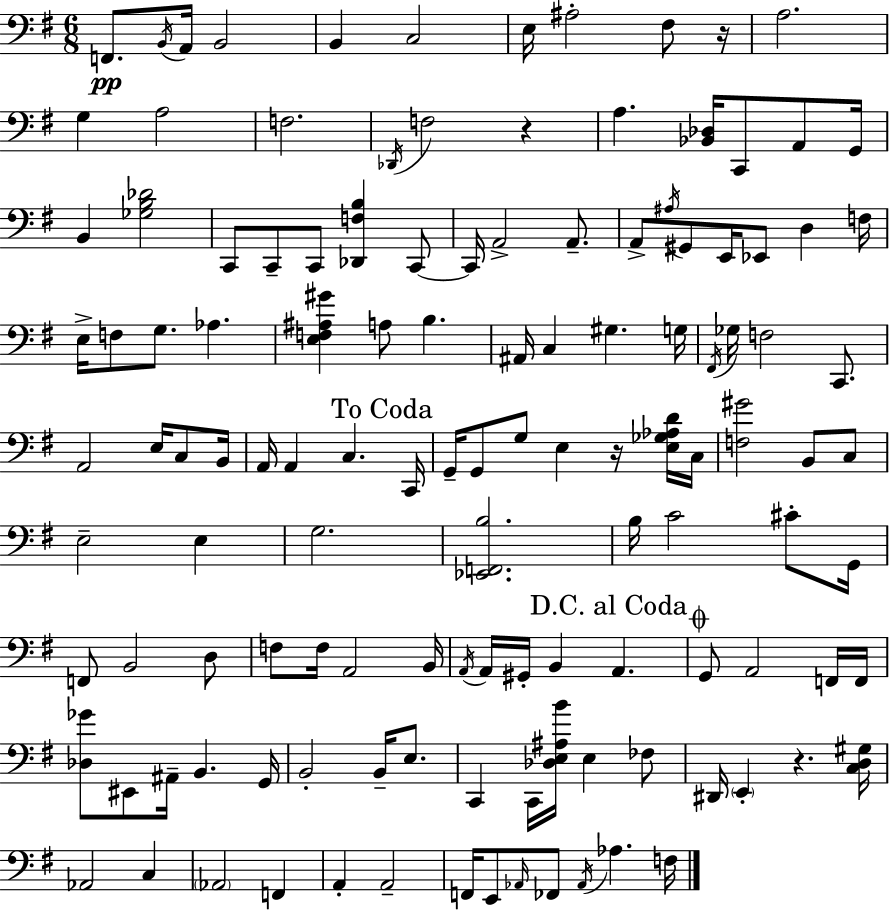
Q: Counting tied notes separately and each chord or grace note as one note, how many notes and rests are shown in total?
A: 126